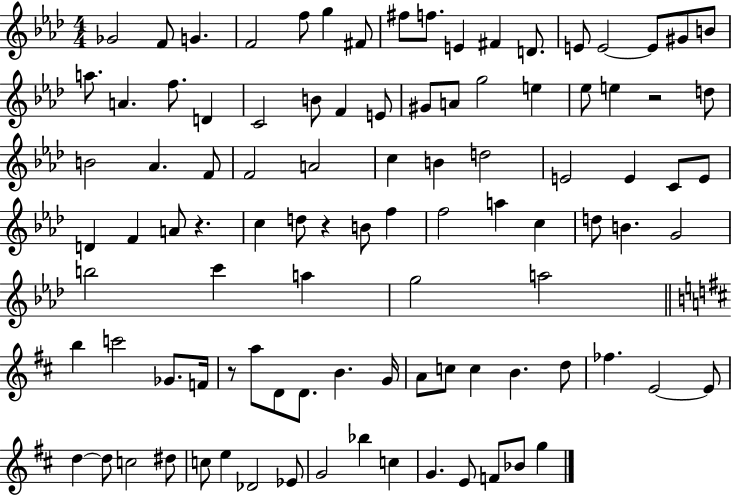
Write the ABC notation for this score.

X:1
T:
M:4/4
L:1/8
K:Ab
_G4 F =G3 | F4 f g2 ^F | ^f =f3/2 =E2 ^F2 =D3/2 | =E =E4- =E ^G =B |
=a3/2 =A3 f3/2 =D2 | C4 =B F2 =E | ^G =A =g4 =e2 | e =e2 z4 =d |
=B4 A3 F | F4 =A4 | c2 =B2 =d4 | =E4 =E2 C =E |
=D2 F2 =A z3 | c2 =d z2 =B f2 | f4 =a2 c2 | =d =B3 G4 |
=b4 c'2 =a2 | g4 =a4 ||
K:D
b2 =c'4 _G3/2 =F/2 | z a D D3/2 B3 G/2 | A =c =c2 B3 d | _f3 E4- E |
d2- d =c4 ^d | =c e2 _D4 _E | G4 _b2 =c2 | G3 E =F _B g2 |]